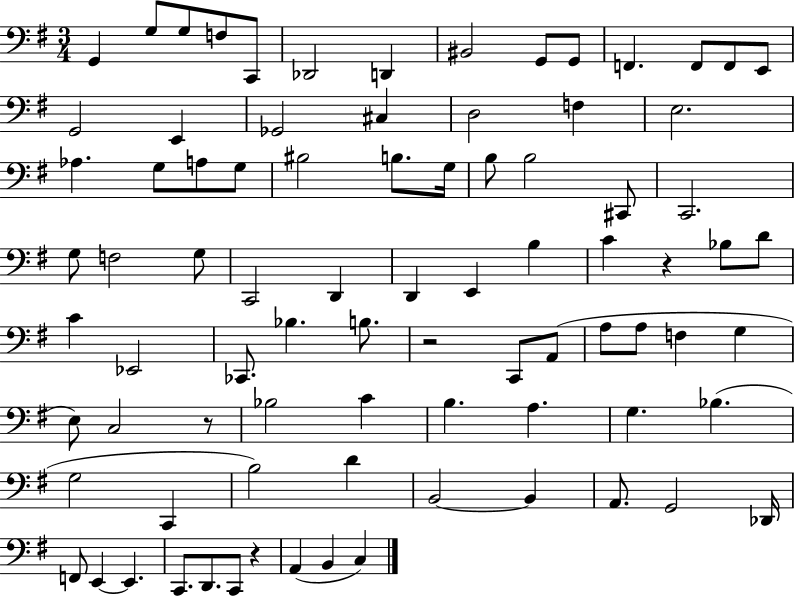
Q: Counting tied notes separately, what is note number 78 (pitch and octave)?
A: A2